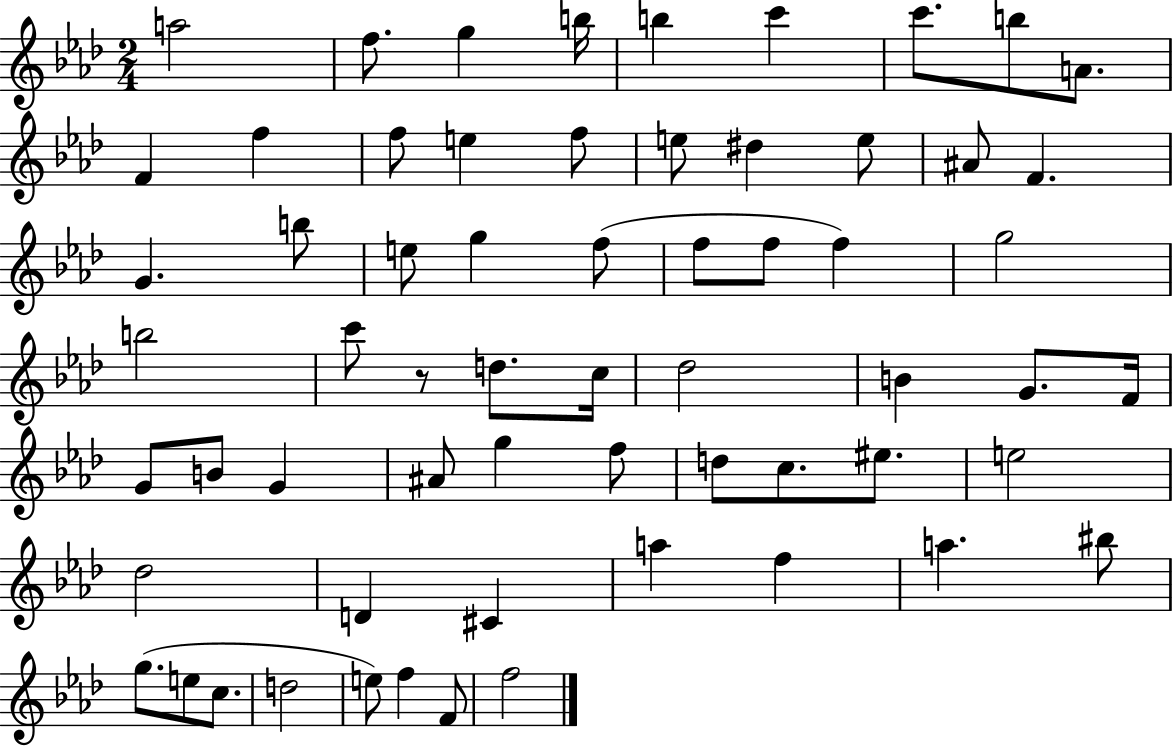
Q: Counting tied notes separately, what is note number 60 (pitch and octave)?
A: F4